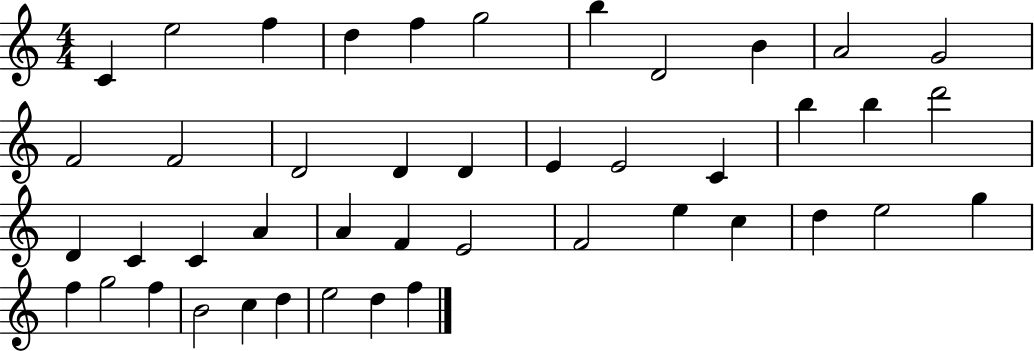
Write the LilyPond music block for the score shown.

{
  \clef treble
  \numericTimeSignature
  \time 4/4
  \key c \major
  c'4 e''2 f''4 | d''4 f''4 g''2 | b''4 d'2 b'4 | a'2 g'2 | \break f'2 f'2 | d'2 d'4 d'4 | e'4 e'2 c'4 | b''4 b''4 d'''2 | \break d'4 c'4 c'4 a'4 | a'4 f'4 e'2 | f'2 e''4 c''4 | d''4 e''2 g''4 | \break f''4 g''2 f''4 | b'2 c''4 d''4 | e''2 d''4 f''4 | \bar "|."
}